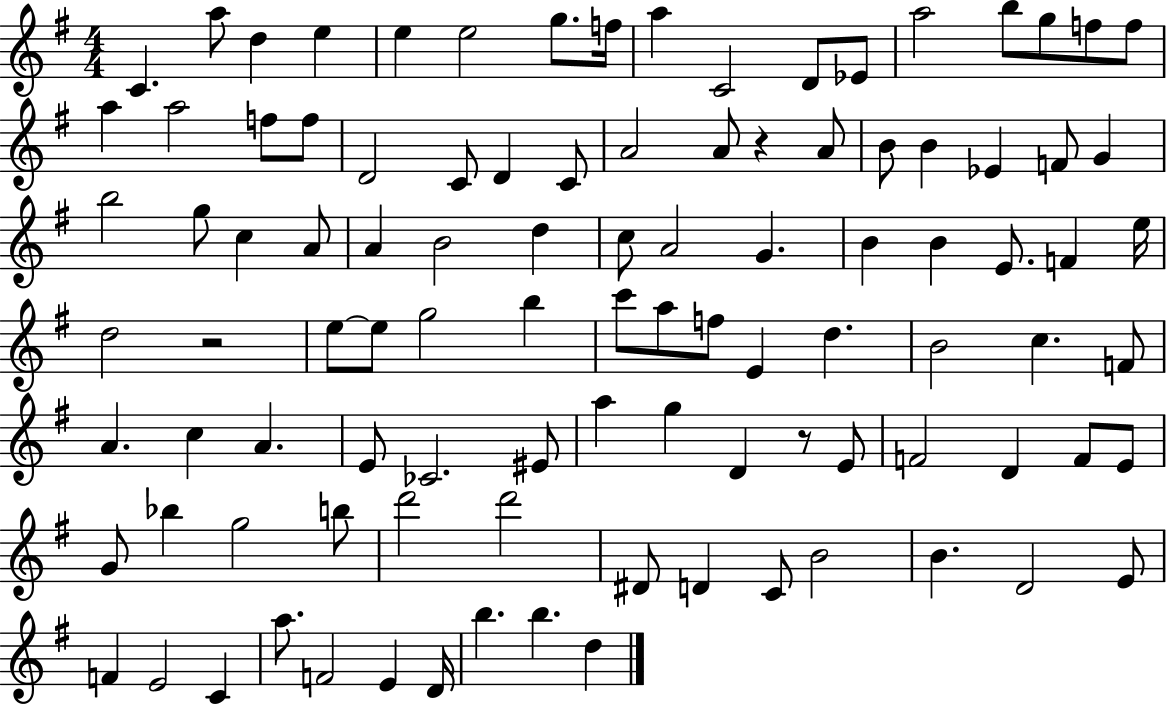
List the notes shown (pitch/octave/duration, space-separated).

C4/q. A5/e D5/q E5/q E5/q E5/h G5/e. F5/s A5/q C4/h D4/e Eb4/e A5/h B5/e G5/e F5/e F5/e A5/q A5/h F5/e F5/e D4/h C4/e D4/q C4/e A4/h A4/e R/q A4/e B4/e B4/q Eb4/q F4/e G4/q B5/h G5/e C5/q A4/e A4/q B4/h D5/q C5/e A4/h G4/q. B4/q B4/q E4/e. F4/q E5/s D5/h R/h E5/e E5/e G5/h B5/q C6/e A5/e F5/e E4/q D5/q. B4/h C5/q. F4/e A4/q. C5/q A4/q. E4/e Cb4/h. E#4/e A5/q G5/q D4/q R/e E4/e F4/h D4/q F4/e E4/e G4/e Bb5/q G5/h B5/e D6/h D6/h D#4/e D4/q C4/e B4/h B4/q. D4/h E4/e F4/q E4/h C4/q A5/e. F4/h E4/q D4/s B5/q. B5/q. D5/q